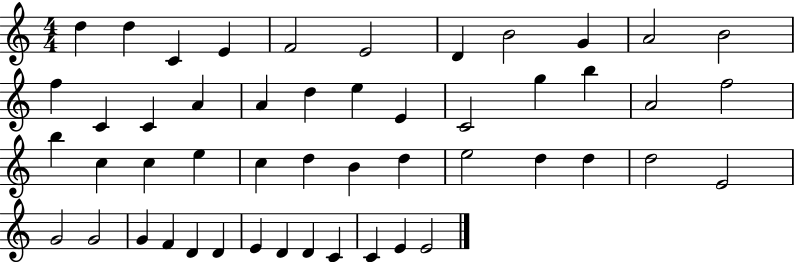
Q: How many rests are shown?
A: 0